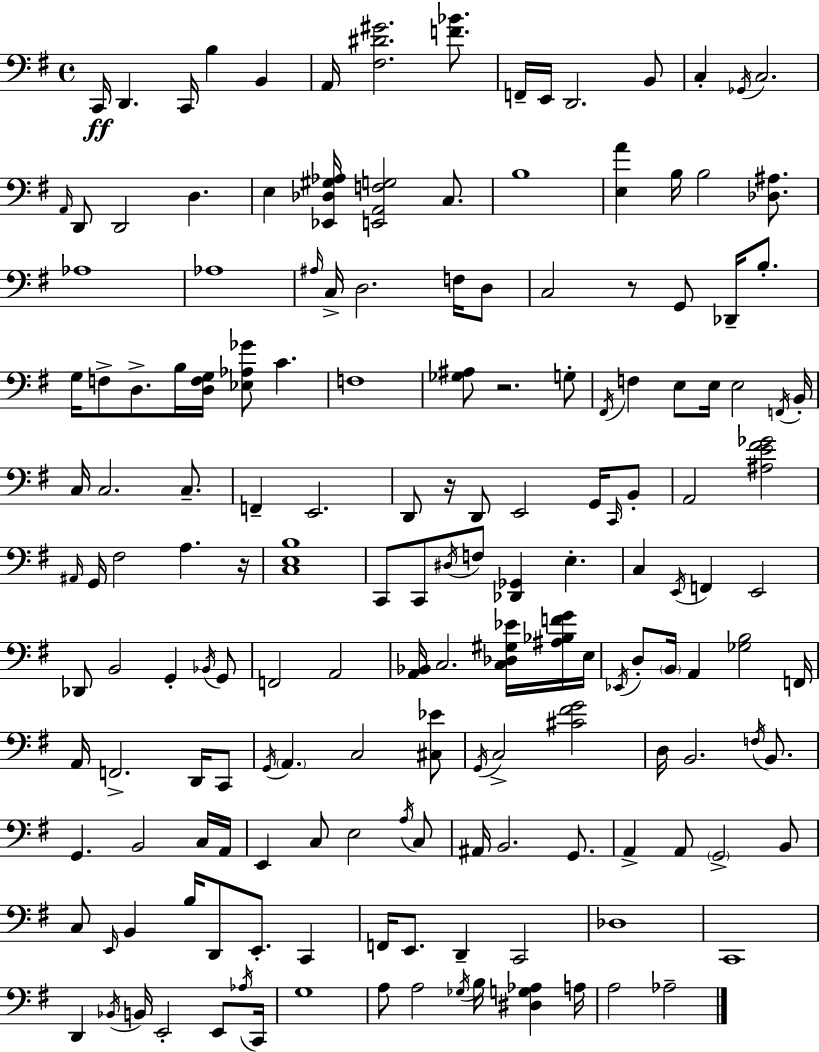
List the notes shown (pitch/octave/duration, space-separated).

C2/s D2/q. C2/s B3/q B2/q A2/s [F#3,D#4,G#4]/h. [F4,Bb4]/e. F2/s E2/s D2/h. B2/e C3/q {Gb2/s} C3/h. {A2/s} D2/e D2/h D3/q. E3/q [Eb2,Db3,G#3,Ab3]/s [E2,A2,F3,G3]/h C3/e. B3/w [E3,A4]/q B3/s B3/h [Db3,A#3]/e. Ab3/w Ab3/w {A#3/s} C3/s D3/h. F3/s D3/e C3/h R/e G2/e Db2/s B3/e. G3/s F3/e D3/e. B3/s [D3,F3,G3]/s [Eb3,Ab3,Gb4]/e C4/q. F3/w [Gb3,A#3]/e R/h. G3/e {F#2/s} F3/q E3/e E3/s E3/h {F2/s} B2/s C3/s C3/h. C3/e. F2/q E2/h. D2/e R/s D2/e E2/h G2/s {C2/s} B2/e A2/h [A#3,E4,F#4,Gb4]/h {A#2/s} G2/s F#3/h A3/q. R/s [C3,E3,B3]/w C2/e C2/e {D#3/s} F3/e [Db2,Gb2]/q E3/q. C3/q {E2/s} F2/q E2/h Db2/e B2/h G2/q {Bb2/s} G2/e F2/h A2/h [A2,Bb2]/s C3/h. [C3,Db3,G#3,Eb4]/s [A#3,Bb3,F4,G4]/s E3/s {Eb2/s} D3/e B2/s A2/q [Gb3,B3]/h F2/s A2/s F2/h. D2/s C2/e {G2/s} A2/q. C3/h [C#3,Eb4]/e {G2/s} C3/h [C#4,F#4,G4]/h D3/s B2/h. {F3/s} B2/e. G2/q. B2/h C3/s A2/s E2/q C3/e E3/h {A3/s} C3/e A#2/s B2/h. G2/e. A2/q A2/e G2/h B2/e C3/e {E2/s} B2/q B3/s D2/e E2/e. C2/q F2/s E2/e. D2/q C2/h Db3/w C2/w D2/q {Bb2/s} B2/s E2/h E2/e {Ab3/s} C2/s G3/w A3/e A3/h {Gb3/s} B3/s [D#3,G3,Ab3]/q A3/s A3/h Ab3/h